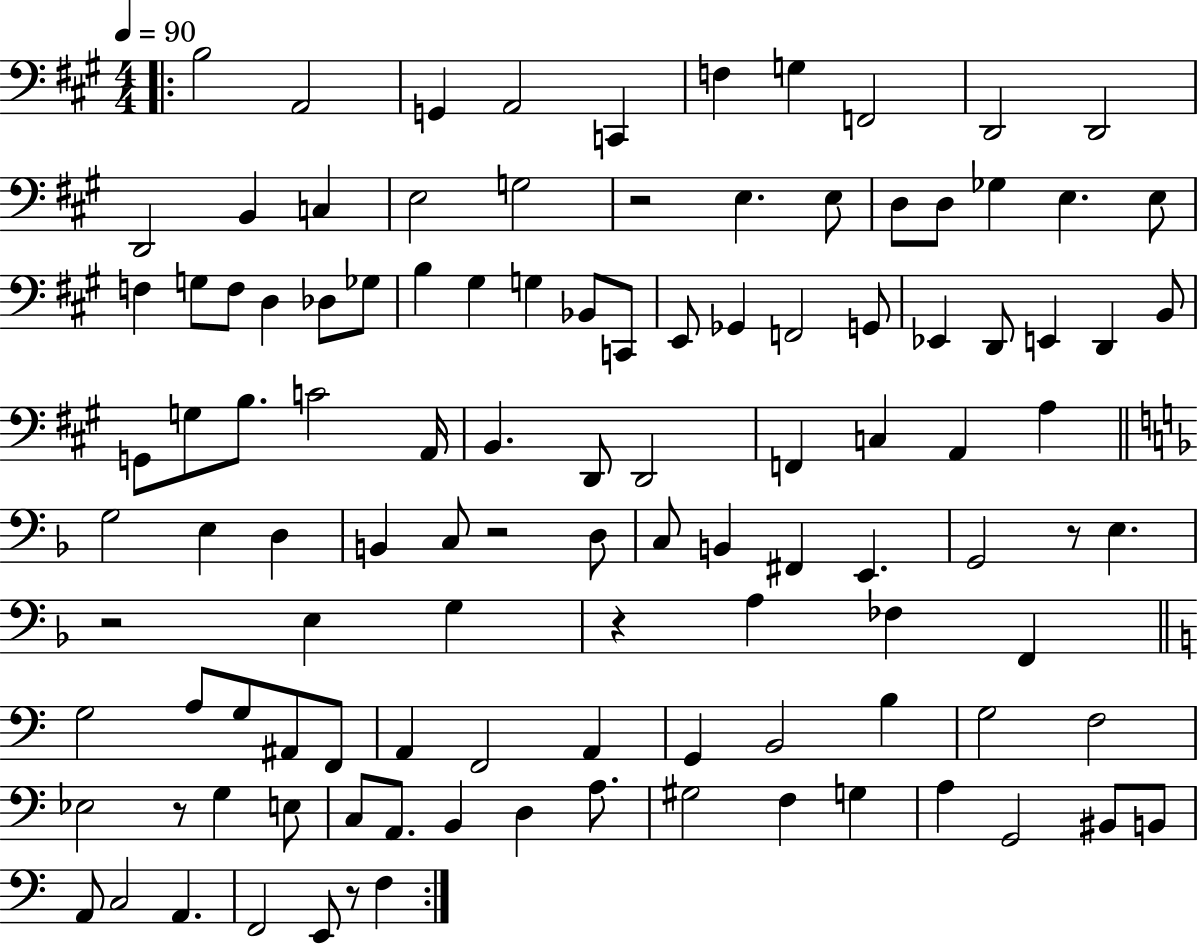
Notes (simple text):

B3/h A2/h G2/q A2/h C2/q F3/q G3/q F2/h D2/h D2/h D2/h B2/q C3/q E3/h G3/h R/h E3/q. E3/e D3/e D3/e Gb3/q E3/q. E3/e F3/q G3/e F3/e D3/q Db3/e Gb3/e B3/q G#3/q G3/q Bb2/e C2/e E2/e Gb2/q F2/h G2/e Eb2/q D2/e E2/q D2/q B2/e G2/e G3/e B3/e. C4/h A2/s B2/q. D2/e D2/h F2/q C3/q A2/q A3/q G3/h E3/q D3/q B2/q C3/e R/h D3/e C3/e B2/q F#2/q E2/q. G2/h R/e E3/q. R/h E3/q G3/q R/q A3/q Fb3/q F2/q G3/h A3/e G3/e A#2/e F2/e A2/q F2/h A2/q G2/q B2/h B3/q G3/h F3/h Eb3/h R/e G3/q E3/e C3/e A2/e. B2/q D3/q A3/e. G#3/h F3/q G3/q A3/q G2/h B#2/e B2/e A2/e C3/h A2/q. F2/h E2/e R/e F3/q